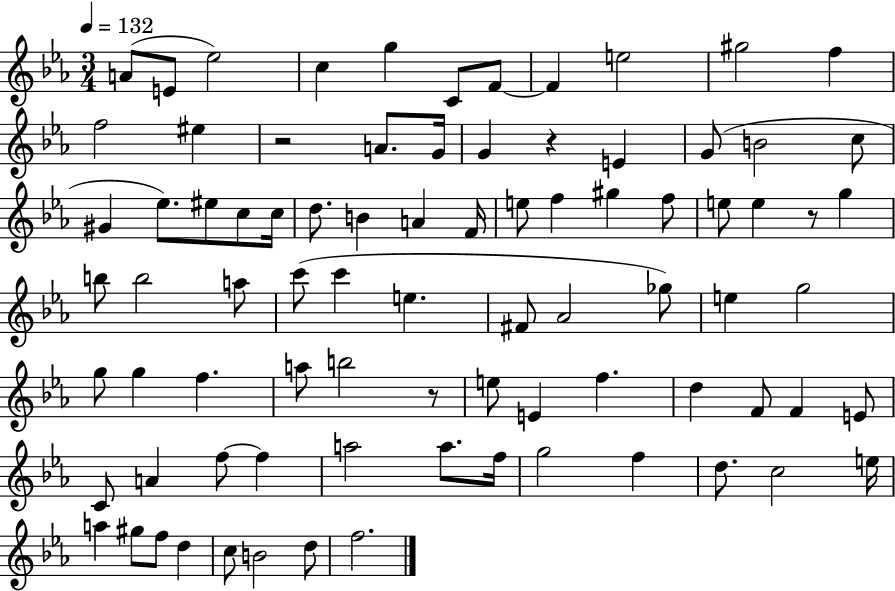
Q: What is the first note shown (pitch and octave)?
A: A4